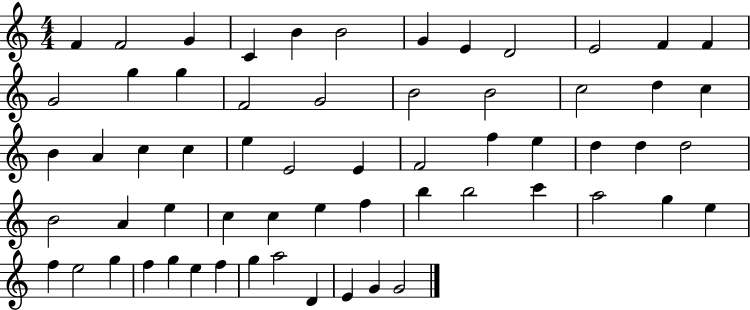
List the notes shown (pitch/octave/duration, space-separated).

F4/q F4/h G4/q C4/q B4/q B4/h G4/q E4/q D4/h E4/h F4/q F4/q G4/h G5/q G5/q F4/h G4/h B4/h B4/h C5/h D5/q C5/q B4/q A4/q C5/q C5/q E5/q E4/h E4/q F4/h F5/q E5/q D5/q D5/q D5/h B4/h A4/q E5/q C5/q C5/q E5/q F5/q B5/q B5/h C6/q A5/h G5/q E5/q F5/q E5/h G5/q F5/q G5/q E5/q F5/q G5/q A5/h D4/q E4/q G4/q G4/h